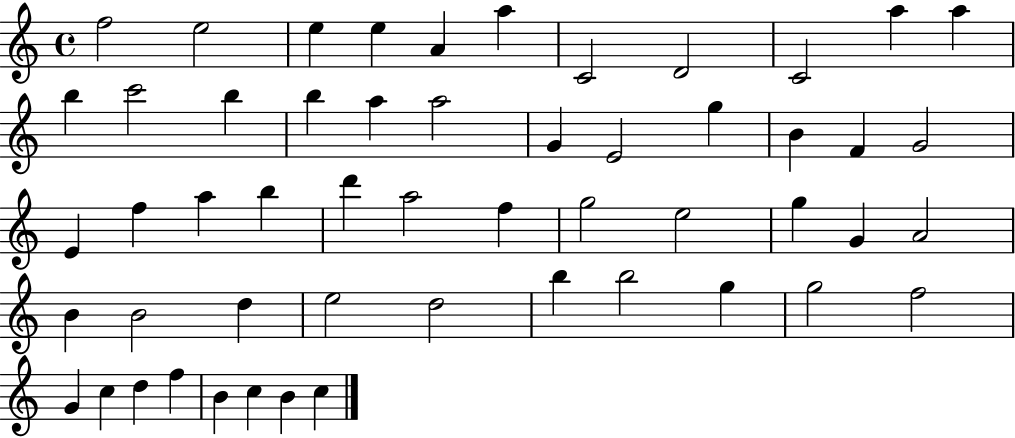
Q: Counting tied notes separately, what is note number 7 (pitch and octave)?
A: C4